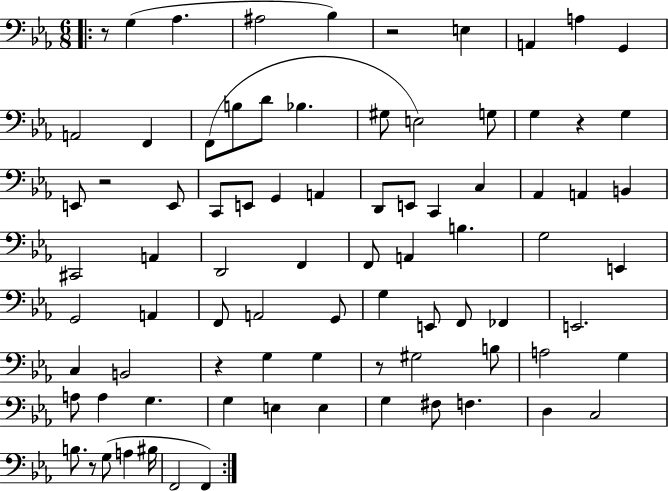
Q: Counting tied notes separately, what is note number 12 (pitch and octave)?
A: B3